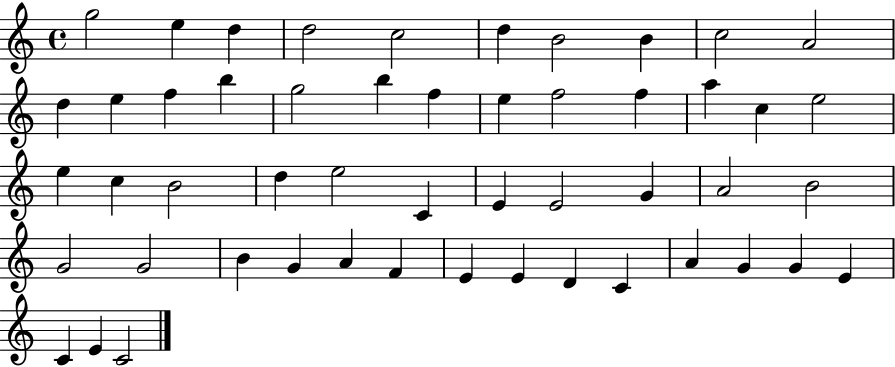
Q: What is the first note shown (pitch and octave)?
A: G5